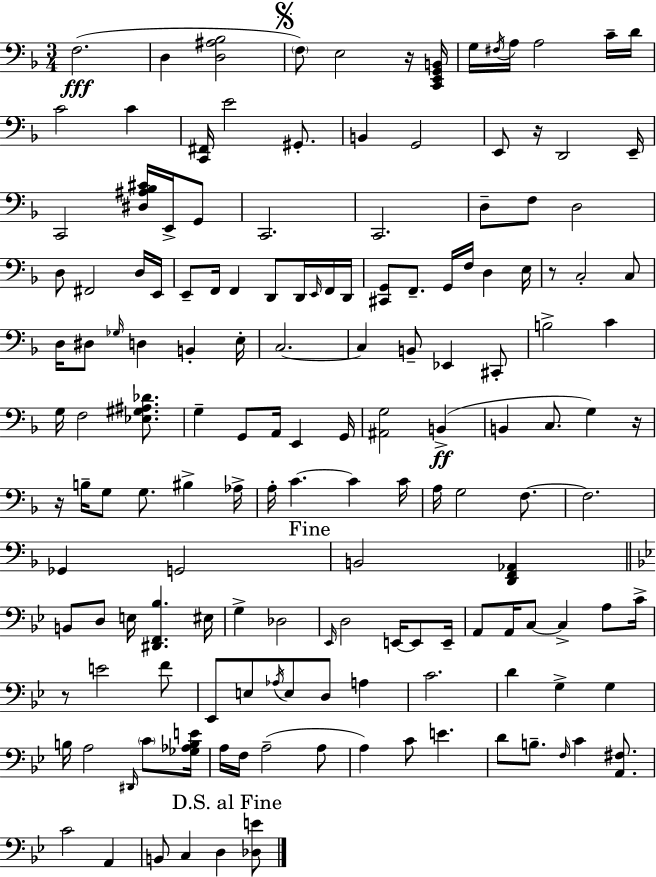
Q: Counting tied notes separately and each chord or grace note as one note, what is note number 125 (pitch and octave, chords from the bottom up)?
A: B3